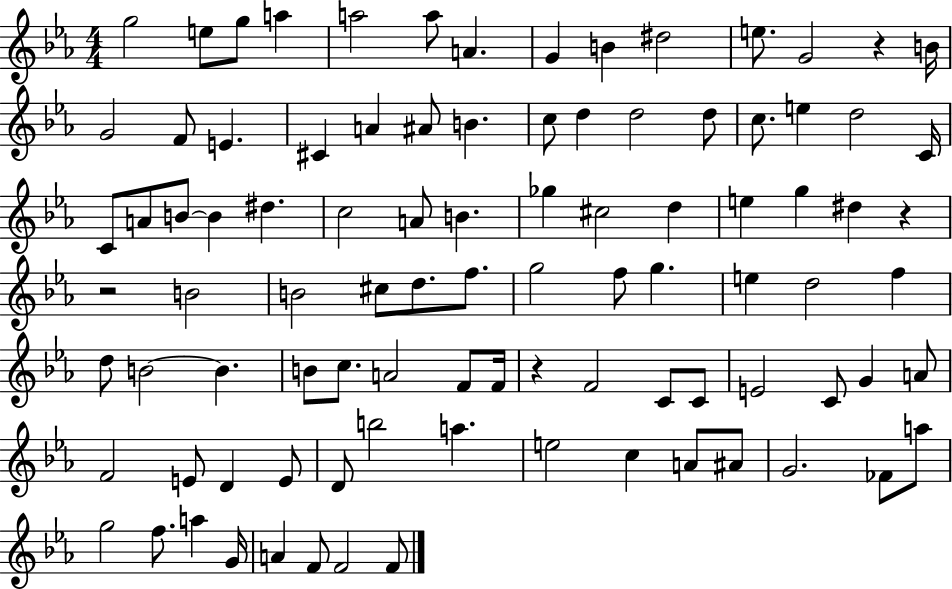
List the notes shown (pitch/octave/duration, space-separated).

G5/h E5/e G5/e A5/q A5/h A5/e A4/q. G4/q B4/q D#5/h E5/e. G4/h R/q B4/s G4/h F4/e E4/q. C#4/q A4/q A#4/e B4/q. C5/e D5/q D5/h D5/e C5/e. E5/q D5/h C4/s C4/e A4/e B4/e B4/q D#5/q. C5/h A4/e B4/q. Gb5/q C#5/h D5/q E5/q G5/q D#5/q R/q R/h B4/h B4/h C#5/e D5/e. F5/e. G5/h F5/e G5/q. E5/q D5/h F5/q D5/e B4/h B4/q. B4/e C5/e. A4/h F4/e F4/s R/q F4/h C4/e C4/e E4/h C4/e G4/q A4/e F4/h E4/e D4/q E4/e D4/e B5/h A5/q. E5/h C5/q A4/e A#4/e G4/h. Fb4/e A5/e G5/h F5/e. A5/q G4/s A4/q F4/e F4/h F4/e